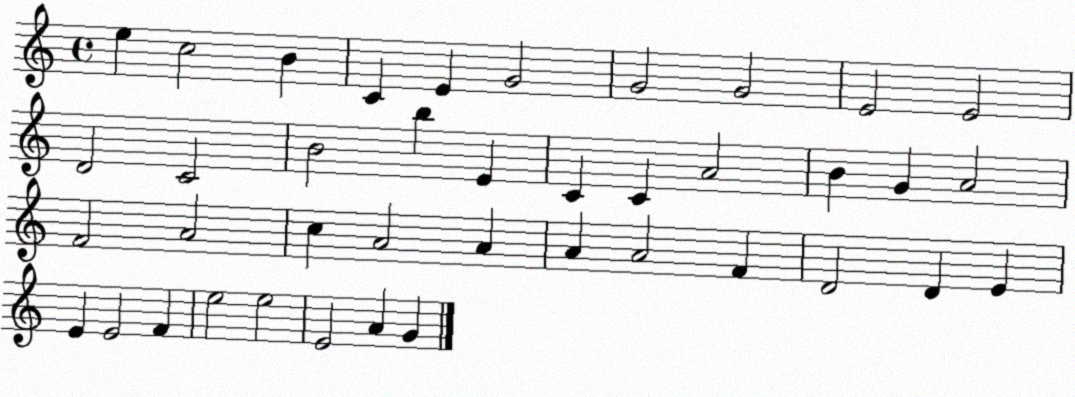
X:1
T:
M:C
L:1/8
K:C
e2 c4 B2 | C2 E2 G4 | G4 G4 | E4 E4 |
D4 C4 | B4 b2 E2 | C2 C2 A4 | B2 G2 A4 |
F4 A4 | c2 A4 A2 | A2 A4 F2 | D4 D2 E2 |
E2 E4 F2 | e4 e4 | E4 A2 G2 |]